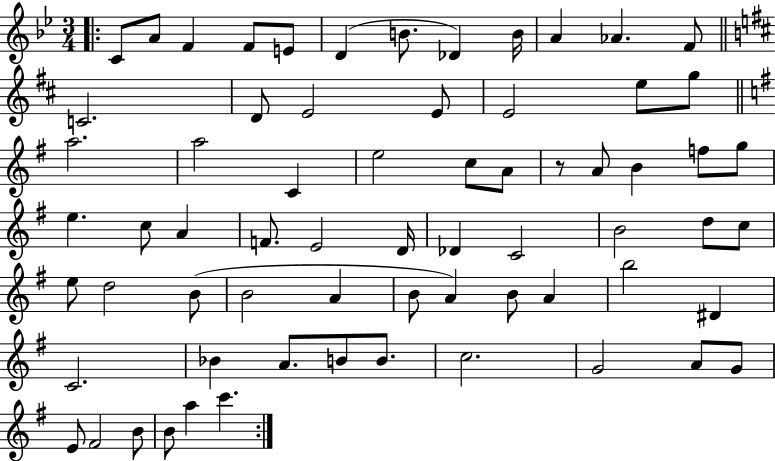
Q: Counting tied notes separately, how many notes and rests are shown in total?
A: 67